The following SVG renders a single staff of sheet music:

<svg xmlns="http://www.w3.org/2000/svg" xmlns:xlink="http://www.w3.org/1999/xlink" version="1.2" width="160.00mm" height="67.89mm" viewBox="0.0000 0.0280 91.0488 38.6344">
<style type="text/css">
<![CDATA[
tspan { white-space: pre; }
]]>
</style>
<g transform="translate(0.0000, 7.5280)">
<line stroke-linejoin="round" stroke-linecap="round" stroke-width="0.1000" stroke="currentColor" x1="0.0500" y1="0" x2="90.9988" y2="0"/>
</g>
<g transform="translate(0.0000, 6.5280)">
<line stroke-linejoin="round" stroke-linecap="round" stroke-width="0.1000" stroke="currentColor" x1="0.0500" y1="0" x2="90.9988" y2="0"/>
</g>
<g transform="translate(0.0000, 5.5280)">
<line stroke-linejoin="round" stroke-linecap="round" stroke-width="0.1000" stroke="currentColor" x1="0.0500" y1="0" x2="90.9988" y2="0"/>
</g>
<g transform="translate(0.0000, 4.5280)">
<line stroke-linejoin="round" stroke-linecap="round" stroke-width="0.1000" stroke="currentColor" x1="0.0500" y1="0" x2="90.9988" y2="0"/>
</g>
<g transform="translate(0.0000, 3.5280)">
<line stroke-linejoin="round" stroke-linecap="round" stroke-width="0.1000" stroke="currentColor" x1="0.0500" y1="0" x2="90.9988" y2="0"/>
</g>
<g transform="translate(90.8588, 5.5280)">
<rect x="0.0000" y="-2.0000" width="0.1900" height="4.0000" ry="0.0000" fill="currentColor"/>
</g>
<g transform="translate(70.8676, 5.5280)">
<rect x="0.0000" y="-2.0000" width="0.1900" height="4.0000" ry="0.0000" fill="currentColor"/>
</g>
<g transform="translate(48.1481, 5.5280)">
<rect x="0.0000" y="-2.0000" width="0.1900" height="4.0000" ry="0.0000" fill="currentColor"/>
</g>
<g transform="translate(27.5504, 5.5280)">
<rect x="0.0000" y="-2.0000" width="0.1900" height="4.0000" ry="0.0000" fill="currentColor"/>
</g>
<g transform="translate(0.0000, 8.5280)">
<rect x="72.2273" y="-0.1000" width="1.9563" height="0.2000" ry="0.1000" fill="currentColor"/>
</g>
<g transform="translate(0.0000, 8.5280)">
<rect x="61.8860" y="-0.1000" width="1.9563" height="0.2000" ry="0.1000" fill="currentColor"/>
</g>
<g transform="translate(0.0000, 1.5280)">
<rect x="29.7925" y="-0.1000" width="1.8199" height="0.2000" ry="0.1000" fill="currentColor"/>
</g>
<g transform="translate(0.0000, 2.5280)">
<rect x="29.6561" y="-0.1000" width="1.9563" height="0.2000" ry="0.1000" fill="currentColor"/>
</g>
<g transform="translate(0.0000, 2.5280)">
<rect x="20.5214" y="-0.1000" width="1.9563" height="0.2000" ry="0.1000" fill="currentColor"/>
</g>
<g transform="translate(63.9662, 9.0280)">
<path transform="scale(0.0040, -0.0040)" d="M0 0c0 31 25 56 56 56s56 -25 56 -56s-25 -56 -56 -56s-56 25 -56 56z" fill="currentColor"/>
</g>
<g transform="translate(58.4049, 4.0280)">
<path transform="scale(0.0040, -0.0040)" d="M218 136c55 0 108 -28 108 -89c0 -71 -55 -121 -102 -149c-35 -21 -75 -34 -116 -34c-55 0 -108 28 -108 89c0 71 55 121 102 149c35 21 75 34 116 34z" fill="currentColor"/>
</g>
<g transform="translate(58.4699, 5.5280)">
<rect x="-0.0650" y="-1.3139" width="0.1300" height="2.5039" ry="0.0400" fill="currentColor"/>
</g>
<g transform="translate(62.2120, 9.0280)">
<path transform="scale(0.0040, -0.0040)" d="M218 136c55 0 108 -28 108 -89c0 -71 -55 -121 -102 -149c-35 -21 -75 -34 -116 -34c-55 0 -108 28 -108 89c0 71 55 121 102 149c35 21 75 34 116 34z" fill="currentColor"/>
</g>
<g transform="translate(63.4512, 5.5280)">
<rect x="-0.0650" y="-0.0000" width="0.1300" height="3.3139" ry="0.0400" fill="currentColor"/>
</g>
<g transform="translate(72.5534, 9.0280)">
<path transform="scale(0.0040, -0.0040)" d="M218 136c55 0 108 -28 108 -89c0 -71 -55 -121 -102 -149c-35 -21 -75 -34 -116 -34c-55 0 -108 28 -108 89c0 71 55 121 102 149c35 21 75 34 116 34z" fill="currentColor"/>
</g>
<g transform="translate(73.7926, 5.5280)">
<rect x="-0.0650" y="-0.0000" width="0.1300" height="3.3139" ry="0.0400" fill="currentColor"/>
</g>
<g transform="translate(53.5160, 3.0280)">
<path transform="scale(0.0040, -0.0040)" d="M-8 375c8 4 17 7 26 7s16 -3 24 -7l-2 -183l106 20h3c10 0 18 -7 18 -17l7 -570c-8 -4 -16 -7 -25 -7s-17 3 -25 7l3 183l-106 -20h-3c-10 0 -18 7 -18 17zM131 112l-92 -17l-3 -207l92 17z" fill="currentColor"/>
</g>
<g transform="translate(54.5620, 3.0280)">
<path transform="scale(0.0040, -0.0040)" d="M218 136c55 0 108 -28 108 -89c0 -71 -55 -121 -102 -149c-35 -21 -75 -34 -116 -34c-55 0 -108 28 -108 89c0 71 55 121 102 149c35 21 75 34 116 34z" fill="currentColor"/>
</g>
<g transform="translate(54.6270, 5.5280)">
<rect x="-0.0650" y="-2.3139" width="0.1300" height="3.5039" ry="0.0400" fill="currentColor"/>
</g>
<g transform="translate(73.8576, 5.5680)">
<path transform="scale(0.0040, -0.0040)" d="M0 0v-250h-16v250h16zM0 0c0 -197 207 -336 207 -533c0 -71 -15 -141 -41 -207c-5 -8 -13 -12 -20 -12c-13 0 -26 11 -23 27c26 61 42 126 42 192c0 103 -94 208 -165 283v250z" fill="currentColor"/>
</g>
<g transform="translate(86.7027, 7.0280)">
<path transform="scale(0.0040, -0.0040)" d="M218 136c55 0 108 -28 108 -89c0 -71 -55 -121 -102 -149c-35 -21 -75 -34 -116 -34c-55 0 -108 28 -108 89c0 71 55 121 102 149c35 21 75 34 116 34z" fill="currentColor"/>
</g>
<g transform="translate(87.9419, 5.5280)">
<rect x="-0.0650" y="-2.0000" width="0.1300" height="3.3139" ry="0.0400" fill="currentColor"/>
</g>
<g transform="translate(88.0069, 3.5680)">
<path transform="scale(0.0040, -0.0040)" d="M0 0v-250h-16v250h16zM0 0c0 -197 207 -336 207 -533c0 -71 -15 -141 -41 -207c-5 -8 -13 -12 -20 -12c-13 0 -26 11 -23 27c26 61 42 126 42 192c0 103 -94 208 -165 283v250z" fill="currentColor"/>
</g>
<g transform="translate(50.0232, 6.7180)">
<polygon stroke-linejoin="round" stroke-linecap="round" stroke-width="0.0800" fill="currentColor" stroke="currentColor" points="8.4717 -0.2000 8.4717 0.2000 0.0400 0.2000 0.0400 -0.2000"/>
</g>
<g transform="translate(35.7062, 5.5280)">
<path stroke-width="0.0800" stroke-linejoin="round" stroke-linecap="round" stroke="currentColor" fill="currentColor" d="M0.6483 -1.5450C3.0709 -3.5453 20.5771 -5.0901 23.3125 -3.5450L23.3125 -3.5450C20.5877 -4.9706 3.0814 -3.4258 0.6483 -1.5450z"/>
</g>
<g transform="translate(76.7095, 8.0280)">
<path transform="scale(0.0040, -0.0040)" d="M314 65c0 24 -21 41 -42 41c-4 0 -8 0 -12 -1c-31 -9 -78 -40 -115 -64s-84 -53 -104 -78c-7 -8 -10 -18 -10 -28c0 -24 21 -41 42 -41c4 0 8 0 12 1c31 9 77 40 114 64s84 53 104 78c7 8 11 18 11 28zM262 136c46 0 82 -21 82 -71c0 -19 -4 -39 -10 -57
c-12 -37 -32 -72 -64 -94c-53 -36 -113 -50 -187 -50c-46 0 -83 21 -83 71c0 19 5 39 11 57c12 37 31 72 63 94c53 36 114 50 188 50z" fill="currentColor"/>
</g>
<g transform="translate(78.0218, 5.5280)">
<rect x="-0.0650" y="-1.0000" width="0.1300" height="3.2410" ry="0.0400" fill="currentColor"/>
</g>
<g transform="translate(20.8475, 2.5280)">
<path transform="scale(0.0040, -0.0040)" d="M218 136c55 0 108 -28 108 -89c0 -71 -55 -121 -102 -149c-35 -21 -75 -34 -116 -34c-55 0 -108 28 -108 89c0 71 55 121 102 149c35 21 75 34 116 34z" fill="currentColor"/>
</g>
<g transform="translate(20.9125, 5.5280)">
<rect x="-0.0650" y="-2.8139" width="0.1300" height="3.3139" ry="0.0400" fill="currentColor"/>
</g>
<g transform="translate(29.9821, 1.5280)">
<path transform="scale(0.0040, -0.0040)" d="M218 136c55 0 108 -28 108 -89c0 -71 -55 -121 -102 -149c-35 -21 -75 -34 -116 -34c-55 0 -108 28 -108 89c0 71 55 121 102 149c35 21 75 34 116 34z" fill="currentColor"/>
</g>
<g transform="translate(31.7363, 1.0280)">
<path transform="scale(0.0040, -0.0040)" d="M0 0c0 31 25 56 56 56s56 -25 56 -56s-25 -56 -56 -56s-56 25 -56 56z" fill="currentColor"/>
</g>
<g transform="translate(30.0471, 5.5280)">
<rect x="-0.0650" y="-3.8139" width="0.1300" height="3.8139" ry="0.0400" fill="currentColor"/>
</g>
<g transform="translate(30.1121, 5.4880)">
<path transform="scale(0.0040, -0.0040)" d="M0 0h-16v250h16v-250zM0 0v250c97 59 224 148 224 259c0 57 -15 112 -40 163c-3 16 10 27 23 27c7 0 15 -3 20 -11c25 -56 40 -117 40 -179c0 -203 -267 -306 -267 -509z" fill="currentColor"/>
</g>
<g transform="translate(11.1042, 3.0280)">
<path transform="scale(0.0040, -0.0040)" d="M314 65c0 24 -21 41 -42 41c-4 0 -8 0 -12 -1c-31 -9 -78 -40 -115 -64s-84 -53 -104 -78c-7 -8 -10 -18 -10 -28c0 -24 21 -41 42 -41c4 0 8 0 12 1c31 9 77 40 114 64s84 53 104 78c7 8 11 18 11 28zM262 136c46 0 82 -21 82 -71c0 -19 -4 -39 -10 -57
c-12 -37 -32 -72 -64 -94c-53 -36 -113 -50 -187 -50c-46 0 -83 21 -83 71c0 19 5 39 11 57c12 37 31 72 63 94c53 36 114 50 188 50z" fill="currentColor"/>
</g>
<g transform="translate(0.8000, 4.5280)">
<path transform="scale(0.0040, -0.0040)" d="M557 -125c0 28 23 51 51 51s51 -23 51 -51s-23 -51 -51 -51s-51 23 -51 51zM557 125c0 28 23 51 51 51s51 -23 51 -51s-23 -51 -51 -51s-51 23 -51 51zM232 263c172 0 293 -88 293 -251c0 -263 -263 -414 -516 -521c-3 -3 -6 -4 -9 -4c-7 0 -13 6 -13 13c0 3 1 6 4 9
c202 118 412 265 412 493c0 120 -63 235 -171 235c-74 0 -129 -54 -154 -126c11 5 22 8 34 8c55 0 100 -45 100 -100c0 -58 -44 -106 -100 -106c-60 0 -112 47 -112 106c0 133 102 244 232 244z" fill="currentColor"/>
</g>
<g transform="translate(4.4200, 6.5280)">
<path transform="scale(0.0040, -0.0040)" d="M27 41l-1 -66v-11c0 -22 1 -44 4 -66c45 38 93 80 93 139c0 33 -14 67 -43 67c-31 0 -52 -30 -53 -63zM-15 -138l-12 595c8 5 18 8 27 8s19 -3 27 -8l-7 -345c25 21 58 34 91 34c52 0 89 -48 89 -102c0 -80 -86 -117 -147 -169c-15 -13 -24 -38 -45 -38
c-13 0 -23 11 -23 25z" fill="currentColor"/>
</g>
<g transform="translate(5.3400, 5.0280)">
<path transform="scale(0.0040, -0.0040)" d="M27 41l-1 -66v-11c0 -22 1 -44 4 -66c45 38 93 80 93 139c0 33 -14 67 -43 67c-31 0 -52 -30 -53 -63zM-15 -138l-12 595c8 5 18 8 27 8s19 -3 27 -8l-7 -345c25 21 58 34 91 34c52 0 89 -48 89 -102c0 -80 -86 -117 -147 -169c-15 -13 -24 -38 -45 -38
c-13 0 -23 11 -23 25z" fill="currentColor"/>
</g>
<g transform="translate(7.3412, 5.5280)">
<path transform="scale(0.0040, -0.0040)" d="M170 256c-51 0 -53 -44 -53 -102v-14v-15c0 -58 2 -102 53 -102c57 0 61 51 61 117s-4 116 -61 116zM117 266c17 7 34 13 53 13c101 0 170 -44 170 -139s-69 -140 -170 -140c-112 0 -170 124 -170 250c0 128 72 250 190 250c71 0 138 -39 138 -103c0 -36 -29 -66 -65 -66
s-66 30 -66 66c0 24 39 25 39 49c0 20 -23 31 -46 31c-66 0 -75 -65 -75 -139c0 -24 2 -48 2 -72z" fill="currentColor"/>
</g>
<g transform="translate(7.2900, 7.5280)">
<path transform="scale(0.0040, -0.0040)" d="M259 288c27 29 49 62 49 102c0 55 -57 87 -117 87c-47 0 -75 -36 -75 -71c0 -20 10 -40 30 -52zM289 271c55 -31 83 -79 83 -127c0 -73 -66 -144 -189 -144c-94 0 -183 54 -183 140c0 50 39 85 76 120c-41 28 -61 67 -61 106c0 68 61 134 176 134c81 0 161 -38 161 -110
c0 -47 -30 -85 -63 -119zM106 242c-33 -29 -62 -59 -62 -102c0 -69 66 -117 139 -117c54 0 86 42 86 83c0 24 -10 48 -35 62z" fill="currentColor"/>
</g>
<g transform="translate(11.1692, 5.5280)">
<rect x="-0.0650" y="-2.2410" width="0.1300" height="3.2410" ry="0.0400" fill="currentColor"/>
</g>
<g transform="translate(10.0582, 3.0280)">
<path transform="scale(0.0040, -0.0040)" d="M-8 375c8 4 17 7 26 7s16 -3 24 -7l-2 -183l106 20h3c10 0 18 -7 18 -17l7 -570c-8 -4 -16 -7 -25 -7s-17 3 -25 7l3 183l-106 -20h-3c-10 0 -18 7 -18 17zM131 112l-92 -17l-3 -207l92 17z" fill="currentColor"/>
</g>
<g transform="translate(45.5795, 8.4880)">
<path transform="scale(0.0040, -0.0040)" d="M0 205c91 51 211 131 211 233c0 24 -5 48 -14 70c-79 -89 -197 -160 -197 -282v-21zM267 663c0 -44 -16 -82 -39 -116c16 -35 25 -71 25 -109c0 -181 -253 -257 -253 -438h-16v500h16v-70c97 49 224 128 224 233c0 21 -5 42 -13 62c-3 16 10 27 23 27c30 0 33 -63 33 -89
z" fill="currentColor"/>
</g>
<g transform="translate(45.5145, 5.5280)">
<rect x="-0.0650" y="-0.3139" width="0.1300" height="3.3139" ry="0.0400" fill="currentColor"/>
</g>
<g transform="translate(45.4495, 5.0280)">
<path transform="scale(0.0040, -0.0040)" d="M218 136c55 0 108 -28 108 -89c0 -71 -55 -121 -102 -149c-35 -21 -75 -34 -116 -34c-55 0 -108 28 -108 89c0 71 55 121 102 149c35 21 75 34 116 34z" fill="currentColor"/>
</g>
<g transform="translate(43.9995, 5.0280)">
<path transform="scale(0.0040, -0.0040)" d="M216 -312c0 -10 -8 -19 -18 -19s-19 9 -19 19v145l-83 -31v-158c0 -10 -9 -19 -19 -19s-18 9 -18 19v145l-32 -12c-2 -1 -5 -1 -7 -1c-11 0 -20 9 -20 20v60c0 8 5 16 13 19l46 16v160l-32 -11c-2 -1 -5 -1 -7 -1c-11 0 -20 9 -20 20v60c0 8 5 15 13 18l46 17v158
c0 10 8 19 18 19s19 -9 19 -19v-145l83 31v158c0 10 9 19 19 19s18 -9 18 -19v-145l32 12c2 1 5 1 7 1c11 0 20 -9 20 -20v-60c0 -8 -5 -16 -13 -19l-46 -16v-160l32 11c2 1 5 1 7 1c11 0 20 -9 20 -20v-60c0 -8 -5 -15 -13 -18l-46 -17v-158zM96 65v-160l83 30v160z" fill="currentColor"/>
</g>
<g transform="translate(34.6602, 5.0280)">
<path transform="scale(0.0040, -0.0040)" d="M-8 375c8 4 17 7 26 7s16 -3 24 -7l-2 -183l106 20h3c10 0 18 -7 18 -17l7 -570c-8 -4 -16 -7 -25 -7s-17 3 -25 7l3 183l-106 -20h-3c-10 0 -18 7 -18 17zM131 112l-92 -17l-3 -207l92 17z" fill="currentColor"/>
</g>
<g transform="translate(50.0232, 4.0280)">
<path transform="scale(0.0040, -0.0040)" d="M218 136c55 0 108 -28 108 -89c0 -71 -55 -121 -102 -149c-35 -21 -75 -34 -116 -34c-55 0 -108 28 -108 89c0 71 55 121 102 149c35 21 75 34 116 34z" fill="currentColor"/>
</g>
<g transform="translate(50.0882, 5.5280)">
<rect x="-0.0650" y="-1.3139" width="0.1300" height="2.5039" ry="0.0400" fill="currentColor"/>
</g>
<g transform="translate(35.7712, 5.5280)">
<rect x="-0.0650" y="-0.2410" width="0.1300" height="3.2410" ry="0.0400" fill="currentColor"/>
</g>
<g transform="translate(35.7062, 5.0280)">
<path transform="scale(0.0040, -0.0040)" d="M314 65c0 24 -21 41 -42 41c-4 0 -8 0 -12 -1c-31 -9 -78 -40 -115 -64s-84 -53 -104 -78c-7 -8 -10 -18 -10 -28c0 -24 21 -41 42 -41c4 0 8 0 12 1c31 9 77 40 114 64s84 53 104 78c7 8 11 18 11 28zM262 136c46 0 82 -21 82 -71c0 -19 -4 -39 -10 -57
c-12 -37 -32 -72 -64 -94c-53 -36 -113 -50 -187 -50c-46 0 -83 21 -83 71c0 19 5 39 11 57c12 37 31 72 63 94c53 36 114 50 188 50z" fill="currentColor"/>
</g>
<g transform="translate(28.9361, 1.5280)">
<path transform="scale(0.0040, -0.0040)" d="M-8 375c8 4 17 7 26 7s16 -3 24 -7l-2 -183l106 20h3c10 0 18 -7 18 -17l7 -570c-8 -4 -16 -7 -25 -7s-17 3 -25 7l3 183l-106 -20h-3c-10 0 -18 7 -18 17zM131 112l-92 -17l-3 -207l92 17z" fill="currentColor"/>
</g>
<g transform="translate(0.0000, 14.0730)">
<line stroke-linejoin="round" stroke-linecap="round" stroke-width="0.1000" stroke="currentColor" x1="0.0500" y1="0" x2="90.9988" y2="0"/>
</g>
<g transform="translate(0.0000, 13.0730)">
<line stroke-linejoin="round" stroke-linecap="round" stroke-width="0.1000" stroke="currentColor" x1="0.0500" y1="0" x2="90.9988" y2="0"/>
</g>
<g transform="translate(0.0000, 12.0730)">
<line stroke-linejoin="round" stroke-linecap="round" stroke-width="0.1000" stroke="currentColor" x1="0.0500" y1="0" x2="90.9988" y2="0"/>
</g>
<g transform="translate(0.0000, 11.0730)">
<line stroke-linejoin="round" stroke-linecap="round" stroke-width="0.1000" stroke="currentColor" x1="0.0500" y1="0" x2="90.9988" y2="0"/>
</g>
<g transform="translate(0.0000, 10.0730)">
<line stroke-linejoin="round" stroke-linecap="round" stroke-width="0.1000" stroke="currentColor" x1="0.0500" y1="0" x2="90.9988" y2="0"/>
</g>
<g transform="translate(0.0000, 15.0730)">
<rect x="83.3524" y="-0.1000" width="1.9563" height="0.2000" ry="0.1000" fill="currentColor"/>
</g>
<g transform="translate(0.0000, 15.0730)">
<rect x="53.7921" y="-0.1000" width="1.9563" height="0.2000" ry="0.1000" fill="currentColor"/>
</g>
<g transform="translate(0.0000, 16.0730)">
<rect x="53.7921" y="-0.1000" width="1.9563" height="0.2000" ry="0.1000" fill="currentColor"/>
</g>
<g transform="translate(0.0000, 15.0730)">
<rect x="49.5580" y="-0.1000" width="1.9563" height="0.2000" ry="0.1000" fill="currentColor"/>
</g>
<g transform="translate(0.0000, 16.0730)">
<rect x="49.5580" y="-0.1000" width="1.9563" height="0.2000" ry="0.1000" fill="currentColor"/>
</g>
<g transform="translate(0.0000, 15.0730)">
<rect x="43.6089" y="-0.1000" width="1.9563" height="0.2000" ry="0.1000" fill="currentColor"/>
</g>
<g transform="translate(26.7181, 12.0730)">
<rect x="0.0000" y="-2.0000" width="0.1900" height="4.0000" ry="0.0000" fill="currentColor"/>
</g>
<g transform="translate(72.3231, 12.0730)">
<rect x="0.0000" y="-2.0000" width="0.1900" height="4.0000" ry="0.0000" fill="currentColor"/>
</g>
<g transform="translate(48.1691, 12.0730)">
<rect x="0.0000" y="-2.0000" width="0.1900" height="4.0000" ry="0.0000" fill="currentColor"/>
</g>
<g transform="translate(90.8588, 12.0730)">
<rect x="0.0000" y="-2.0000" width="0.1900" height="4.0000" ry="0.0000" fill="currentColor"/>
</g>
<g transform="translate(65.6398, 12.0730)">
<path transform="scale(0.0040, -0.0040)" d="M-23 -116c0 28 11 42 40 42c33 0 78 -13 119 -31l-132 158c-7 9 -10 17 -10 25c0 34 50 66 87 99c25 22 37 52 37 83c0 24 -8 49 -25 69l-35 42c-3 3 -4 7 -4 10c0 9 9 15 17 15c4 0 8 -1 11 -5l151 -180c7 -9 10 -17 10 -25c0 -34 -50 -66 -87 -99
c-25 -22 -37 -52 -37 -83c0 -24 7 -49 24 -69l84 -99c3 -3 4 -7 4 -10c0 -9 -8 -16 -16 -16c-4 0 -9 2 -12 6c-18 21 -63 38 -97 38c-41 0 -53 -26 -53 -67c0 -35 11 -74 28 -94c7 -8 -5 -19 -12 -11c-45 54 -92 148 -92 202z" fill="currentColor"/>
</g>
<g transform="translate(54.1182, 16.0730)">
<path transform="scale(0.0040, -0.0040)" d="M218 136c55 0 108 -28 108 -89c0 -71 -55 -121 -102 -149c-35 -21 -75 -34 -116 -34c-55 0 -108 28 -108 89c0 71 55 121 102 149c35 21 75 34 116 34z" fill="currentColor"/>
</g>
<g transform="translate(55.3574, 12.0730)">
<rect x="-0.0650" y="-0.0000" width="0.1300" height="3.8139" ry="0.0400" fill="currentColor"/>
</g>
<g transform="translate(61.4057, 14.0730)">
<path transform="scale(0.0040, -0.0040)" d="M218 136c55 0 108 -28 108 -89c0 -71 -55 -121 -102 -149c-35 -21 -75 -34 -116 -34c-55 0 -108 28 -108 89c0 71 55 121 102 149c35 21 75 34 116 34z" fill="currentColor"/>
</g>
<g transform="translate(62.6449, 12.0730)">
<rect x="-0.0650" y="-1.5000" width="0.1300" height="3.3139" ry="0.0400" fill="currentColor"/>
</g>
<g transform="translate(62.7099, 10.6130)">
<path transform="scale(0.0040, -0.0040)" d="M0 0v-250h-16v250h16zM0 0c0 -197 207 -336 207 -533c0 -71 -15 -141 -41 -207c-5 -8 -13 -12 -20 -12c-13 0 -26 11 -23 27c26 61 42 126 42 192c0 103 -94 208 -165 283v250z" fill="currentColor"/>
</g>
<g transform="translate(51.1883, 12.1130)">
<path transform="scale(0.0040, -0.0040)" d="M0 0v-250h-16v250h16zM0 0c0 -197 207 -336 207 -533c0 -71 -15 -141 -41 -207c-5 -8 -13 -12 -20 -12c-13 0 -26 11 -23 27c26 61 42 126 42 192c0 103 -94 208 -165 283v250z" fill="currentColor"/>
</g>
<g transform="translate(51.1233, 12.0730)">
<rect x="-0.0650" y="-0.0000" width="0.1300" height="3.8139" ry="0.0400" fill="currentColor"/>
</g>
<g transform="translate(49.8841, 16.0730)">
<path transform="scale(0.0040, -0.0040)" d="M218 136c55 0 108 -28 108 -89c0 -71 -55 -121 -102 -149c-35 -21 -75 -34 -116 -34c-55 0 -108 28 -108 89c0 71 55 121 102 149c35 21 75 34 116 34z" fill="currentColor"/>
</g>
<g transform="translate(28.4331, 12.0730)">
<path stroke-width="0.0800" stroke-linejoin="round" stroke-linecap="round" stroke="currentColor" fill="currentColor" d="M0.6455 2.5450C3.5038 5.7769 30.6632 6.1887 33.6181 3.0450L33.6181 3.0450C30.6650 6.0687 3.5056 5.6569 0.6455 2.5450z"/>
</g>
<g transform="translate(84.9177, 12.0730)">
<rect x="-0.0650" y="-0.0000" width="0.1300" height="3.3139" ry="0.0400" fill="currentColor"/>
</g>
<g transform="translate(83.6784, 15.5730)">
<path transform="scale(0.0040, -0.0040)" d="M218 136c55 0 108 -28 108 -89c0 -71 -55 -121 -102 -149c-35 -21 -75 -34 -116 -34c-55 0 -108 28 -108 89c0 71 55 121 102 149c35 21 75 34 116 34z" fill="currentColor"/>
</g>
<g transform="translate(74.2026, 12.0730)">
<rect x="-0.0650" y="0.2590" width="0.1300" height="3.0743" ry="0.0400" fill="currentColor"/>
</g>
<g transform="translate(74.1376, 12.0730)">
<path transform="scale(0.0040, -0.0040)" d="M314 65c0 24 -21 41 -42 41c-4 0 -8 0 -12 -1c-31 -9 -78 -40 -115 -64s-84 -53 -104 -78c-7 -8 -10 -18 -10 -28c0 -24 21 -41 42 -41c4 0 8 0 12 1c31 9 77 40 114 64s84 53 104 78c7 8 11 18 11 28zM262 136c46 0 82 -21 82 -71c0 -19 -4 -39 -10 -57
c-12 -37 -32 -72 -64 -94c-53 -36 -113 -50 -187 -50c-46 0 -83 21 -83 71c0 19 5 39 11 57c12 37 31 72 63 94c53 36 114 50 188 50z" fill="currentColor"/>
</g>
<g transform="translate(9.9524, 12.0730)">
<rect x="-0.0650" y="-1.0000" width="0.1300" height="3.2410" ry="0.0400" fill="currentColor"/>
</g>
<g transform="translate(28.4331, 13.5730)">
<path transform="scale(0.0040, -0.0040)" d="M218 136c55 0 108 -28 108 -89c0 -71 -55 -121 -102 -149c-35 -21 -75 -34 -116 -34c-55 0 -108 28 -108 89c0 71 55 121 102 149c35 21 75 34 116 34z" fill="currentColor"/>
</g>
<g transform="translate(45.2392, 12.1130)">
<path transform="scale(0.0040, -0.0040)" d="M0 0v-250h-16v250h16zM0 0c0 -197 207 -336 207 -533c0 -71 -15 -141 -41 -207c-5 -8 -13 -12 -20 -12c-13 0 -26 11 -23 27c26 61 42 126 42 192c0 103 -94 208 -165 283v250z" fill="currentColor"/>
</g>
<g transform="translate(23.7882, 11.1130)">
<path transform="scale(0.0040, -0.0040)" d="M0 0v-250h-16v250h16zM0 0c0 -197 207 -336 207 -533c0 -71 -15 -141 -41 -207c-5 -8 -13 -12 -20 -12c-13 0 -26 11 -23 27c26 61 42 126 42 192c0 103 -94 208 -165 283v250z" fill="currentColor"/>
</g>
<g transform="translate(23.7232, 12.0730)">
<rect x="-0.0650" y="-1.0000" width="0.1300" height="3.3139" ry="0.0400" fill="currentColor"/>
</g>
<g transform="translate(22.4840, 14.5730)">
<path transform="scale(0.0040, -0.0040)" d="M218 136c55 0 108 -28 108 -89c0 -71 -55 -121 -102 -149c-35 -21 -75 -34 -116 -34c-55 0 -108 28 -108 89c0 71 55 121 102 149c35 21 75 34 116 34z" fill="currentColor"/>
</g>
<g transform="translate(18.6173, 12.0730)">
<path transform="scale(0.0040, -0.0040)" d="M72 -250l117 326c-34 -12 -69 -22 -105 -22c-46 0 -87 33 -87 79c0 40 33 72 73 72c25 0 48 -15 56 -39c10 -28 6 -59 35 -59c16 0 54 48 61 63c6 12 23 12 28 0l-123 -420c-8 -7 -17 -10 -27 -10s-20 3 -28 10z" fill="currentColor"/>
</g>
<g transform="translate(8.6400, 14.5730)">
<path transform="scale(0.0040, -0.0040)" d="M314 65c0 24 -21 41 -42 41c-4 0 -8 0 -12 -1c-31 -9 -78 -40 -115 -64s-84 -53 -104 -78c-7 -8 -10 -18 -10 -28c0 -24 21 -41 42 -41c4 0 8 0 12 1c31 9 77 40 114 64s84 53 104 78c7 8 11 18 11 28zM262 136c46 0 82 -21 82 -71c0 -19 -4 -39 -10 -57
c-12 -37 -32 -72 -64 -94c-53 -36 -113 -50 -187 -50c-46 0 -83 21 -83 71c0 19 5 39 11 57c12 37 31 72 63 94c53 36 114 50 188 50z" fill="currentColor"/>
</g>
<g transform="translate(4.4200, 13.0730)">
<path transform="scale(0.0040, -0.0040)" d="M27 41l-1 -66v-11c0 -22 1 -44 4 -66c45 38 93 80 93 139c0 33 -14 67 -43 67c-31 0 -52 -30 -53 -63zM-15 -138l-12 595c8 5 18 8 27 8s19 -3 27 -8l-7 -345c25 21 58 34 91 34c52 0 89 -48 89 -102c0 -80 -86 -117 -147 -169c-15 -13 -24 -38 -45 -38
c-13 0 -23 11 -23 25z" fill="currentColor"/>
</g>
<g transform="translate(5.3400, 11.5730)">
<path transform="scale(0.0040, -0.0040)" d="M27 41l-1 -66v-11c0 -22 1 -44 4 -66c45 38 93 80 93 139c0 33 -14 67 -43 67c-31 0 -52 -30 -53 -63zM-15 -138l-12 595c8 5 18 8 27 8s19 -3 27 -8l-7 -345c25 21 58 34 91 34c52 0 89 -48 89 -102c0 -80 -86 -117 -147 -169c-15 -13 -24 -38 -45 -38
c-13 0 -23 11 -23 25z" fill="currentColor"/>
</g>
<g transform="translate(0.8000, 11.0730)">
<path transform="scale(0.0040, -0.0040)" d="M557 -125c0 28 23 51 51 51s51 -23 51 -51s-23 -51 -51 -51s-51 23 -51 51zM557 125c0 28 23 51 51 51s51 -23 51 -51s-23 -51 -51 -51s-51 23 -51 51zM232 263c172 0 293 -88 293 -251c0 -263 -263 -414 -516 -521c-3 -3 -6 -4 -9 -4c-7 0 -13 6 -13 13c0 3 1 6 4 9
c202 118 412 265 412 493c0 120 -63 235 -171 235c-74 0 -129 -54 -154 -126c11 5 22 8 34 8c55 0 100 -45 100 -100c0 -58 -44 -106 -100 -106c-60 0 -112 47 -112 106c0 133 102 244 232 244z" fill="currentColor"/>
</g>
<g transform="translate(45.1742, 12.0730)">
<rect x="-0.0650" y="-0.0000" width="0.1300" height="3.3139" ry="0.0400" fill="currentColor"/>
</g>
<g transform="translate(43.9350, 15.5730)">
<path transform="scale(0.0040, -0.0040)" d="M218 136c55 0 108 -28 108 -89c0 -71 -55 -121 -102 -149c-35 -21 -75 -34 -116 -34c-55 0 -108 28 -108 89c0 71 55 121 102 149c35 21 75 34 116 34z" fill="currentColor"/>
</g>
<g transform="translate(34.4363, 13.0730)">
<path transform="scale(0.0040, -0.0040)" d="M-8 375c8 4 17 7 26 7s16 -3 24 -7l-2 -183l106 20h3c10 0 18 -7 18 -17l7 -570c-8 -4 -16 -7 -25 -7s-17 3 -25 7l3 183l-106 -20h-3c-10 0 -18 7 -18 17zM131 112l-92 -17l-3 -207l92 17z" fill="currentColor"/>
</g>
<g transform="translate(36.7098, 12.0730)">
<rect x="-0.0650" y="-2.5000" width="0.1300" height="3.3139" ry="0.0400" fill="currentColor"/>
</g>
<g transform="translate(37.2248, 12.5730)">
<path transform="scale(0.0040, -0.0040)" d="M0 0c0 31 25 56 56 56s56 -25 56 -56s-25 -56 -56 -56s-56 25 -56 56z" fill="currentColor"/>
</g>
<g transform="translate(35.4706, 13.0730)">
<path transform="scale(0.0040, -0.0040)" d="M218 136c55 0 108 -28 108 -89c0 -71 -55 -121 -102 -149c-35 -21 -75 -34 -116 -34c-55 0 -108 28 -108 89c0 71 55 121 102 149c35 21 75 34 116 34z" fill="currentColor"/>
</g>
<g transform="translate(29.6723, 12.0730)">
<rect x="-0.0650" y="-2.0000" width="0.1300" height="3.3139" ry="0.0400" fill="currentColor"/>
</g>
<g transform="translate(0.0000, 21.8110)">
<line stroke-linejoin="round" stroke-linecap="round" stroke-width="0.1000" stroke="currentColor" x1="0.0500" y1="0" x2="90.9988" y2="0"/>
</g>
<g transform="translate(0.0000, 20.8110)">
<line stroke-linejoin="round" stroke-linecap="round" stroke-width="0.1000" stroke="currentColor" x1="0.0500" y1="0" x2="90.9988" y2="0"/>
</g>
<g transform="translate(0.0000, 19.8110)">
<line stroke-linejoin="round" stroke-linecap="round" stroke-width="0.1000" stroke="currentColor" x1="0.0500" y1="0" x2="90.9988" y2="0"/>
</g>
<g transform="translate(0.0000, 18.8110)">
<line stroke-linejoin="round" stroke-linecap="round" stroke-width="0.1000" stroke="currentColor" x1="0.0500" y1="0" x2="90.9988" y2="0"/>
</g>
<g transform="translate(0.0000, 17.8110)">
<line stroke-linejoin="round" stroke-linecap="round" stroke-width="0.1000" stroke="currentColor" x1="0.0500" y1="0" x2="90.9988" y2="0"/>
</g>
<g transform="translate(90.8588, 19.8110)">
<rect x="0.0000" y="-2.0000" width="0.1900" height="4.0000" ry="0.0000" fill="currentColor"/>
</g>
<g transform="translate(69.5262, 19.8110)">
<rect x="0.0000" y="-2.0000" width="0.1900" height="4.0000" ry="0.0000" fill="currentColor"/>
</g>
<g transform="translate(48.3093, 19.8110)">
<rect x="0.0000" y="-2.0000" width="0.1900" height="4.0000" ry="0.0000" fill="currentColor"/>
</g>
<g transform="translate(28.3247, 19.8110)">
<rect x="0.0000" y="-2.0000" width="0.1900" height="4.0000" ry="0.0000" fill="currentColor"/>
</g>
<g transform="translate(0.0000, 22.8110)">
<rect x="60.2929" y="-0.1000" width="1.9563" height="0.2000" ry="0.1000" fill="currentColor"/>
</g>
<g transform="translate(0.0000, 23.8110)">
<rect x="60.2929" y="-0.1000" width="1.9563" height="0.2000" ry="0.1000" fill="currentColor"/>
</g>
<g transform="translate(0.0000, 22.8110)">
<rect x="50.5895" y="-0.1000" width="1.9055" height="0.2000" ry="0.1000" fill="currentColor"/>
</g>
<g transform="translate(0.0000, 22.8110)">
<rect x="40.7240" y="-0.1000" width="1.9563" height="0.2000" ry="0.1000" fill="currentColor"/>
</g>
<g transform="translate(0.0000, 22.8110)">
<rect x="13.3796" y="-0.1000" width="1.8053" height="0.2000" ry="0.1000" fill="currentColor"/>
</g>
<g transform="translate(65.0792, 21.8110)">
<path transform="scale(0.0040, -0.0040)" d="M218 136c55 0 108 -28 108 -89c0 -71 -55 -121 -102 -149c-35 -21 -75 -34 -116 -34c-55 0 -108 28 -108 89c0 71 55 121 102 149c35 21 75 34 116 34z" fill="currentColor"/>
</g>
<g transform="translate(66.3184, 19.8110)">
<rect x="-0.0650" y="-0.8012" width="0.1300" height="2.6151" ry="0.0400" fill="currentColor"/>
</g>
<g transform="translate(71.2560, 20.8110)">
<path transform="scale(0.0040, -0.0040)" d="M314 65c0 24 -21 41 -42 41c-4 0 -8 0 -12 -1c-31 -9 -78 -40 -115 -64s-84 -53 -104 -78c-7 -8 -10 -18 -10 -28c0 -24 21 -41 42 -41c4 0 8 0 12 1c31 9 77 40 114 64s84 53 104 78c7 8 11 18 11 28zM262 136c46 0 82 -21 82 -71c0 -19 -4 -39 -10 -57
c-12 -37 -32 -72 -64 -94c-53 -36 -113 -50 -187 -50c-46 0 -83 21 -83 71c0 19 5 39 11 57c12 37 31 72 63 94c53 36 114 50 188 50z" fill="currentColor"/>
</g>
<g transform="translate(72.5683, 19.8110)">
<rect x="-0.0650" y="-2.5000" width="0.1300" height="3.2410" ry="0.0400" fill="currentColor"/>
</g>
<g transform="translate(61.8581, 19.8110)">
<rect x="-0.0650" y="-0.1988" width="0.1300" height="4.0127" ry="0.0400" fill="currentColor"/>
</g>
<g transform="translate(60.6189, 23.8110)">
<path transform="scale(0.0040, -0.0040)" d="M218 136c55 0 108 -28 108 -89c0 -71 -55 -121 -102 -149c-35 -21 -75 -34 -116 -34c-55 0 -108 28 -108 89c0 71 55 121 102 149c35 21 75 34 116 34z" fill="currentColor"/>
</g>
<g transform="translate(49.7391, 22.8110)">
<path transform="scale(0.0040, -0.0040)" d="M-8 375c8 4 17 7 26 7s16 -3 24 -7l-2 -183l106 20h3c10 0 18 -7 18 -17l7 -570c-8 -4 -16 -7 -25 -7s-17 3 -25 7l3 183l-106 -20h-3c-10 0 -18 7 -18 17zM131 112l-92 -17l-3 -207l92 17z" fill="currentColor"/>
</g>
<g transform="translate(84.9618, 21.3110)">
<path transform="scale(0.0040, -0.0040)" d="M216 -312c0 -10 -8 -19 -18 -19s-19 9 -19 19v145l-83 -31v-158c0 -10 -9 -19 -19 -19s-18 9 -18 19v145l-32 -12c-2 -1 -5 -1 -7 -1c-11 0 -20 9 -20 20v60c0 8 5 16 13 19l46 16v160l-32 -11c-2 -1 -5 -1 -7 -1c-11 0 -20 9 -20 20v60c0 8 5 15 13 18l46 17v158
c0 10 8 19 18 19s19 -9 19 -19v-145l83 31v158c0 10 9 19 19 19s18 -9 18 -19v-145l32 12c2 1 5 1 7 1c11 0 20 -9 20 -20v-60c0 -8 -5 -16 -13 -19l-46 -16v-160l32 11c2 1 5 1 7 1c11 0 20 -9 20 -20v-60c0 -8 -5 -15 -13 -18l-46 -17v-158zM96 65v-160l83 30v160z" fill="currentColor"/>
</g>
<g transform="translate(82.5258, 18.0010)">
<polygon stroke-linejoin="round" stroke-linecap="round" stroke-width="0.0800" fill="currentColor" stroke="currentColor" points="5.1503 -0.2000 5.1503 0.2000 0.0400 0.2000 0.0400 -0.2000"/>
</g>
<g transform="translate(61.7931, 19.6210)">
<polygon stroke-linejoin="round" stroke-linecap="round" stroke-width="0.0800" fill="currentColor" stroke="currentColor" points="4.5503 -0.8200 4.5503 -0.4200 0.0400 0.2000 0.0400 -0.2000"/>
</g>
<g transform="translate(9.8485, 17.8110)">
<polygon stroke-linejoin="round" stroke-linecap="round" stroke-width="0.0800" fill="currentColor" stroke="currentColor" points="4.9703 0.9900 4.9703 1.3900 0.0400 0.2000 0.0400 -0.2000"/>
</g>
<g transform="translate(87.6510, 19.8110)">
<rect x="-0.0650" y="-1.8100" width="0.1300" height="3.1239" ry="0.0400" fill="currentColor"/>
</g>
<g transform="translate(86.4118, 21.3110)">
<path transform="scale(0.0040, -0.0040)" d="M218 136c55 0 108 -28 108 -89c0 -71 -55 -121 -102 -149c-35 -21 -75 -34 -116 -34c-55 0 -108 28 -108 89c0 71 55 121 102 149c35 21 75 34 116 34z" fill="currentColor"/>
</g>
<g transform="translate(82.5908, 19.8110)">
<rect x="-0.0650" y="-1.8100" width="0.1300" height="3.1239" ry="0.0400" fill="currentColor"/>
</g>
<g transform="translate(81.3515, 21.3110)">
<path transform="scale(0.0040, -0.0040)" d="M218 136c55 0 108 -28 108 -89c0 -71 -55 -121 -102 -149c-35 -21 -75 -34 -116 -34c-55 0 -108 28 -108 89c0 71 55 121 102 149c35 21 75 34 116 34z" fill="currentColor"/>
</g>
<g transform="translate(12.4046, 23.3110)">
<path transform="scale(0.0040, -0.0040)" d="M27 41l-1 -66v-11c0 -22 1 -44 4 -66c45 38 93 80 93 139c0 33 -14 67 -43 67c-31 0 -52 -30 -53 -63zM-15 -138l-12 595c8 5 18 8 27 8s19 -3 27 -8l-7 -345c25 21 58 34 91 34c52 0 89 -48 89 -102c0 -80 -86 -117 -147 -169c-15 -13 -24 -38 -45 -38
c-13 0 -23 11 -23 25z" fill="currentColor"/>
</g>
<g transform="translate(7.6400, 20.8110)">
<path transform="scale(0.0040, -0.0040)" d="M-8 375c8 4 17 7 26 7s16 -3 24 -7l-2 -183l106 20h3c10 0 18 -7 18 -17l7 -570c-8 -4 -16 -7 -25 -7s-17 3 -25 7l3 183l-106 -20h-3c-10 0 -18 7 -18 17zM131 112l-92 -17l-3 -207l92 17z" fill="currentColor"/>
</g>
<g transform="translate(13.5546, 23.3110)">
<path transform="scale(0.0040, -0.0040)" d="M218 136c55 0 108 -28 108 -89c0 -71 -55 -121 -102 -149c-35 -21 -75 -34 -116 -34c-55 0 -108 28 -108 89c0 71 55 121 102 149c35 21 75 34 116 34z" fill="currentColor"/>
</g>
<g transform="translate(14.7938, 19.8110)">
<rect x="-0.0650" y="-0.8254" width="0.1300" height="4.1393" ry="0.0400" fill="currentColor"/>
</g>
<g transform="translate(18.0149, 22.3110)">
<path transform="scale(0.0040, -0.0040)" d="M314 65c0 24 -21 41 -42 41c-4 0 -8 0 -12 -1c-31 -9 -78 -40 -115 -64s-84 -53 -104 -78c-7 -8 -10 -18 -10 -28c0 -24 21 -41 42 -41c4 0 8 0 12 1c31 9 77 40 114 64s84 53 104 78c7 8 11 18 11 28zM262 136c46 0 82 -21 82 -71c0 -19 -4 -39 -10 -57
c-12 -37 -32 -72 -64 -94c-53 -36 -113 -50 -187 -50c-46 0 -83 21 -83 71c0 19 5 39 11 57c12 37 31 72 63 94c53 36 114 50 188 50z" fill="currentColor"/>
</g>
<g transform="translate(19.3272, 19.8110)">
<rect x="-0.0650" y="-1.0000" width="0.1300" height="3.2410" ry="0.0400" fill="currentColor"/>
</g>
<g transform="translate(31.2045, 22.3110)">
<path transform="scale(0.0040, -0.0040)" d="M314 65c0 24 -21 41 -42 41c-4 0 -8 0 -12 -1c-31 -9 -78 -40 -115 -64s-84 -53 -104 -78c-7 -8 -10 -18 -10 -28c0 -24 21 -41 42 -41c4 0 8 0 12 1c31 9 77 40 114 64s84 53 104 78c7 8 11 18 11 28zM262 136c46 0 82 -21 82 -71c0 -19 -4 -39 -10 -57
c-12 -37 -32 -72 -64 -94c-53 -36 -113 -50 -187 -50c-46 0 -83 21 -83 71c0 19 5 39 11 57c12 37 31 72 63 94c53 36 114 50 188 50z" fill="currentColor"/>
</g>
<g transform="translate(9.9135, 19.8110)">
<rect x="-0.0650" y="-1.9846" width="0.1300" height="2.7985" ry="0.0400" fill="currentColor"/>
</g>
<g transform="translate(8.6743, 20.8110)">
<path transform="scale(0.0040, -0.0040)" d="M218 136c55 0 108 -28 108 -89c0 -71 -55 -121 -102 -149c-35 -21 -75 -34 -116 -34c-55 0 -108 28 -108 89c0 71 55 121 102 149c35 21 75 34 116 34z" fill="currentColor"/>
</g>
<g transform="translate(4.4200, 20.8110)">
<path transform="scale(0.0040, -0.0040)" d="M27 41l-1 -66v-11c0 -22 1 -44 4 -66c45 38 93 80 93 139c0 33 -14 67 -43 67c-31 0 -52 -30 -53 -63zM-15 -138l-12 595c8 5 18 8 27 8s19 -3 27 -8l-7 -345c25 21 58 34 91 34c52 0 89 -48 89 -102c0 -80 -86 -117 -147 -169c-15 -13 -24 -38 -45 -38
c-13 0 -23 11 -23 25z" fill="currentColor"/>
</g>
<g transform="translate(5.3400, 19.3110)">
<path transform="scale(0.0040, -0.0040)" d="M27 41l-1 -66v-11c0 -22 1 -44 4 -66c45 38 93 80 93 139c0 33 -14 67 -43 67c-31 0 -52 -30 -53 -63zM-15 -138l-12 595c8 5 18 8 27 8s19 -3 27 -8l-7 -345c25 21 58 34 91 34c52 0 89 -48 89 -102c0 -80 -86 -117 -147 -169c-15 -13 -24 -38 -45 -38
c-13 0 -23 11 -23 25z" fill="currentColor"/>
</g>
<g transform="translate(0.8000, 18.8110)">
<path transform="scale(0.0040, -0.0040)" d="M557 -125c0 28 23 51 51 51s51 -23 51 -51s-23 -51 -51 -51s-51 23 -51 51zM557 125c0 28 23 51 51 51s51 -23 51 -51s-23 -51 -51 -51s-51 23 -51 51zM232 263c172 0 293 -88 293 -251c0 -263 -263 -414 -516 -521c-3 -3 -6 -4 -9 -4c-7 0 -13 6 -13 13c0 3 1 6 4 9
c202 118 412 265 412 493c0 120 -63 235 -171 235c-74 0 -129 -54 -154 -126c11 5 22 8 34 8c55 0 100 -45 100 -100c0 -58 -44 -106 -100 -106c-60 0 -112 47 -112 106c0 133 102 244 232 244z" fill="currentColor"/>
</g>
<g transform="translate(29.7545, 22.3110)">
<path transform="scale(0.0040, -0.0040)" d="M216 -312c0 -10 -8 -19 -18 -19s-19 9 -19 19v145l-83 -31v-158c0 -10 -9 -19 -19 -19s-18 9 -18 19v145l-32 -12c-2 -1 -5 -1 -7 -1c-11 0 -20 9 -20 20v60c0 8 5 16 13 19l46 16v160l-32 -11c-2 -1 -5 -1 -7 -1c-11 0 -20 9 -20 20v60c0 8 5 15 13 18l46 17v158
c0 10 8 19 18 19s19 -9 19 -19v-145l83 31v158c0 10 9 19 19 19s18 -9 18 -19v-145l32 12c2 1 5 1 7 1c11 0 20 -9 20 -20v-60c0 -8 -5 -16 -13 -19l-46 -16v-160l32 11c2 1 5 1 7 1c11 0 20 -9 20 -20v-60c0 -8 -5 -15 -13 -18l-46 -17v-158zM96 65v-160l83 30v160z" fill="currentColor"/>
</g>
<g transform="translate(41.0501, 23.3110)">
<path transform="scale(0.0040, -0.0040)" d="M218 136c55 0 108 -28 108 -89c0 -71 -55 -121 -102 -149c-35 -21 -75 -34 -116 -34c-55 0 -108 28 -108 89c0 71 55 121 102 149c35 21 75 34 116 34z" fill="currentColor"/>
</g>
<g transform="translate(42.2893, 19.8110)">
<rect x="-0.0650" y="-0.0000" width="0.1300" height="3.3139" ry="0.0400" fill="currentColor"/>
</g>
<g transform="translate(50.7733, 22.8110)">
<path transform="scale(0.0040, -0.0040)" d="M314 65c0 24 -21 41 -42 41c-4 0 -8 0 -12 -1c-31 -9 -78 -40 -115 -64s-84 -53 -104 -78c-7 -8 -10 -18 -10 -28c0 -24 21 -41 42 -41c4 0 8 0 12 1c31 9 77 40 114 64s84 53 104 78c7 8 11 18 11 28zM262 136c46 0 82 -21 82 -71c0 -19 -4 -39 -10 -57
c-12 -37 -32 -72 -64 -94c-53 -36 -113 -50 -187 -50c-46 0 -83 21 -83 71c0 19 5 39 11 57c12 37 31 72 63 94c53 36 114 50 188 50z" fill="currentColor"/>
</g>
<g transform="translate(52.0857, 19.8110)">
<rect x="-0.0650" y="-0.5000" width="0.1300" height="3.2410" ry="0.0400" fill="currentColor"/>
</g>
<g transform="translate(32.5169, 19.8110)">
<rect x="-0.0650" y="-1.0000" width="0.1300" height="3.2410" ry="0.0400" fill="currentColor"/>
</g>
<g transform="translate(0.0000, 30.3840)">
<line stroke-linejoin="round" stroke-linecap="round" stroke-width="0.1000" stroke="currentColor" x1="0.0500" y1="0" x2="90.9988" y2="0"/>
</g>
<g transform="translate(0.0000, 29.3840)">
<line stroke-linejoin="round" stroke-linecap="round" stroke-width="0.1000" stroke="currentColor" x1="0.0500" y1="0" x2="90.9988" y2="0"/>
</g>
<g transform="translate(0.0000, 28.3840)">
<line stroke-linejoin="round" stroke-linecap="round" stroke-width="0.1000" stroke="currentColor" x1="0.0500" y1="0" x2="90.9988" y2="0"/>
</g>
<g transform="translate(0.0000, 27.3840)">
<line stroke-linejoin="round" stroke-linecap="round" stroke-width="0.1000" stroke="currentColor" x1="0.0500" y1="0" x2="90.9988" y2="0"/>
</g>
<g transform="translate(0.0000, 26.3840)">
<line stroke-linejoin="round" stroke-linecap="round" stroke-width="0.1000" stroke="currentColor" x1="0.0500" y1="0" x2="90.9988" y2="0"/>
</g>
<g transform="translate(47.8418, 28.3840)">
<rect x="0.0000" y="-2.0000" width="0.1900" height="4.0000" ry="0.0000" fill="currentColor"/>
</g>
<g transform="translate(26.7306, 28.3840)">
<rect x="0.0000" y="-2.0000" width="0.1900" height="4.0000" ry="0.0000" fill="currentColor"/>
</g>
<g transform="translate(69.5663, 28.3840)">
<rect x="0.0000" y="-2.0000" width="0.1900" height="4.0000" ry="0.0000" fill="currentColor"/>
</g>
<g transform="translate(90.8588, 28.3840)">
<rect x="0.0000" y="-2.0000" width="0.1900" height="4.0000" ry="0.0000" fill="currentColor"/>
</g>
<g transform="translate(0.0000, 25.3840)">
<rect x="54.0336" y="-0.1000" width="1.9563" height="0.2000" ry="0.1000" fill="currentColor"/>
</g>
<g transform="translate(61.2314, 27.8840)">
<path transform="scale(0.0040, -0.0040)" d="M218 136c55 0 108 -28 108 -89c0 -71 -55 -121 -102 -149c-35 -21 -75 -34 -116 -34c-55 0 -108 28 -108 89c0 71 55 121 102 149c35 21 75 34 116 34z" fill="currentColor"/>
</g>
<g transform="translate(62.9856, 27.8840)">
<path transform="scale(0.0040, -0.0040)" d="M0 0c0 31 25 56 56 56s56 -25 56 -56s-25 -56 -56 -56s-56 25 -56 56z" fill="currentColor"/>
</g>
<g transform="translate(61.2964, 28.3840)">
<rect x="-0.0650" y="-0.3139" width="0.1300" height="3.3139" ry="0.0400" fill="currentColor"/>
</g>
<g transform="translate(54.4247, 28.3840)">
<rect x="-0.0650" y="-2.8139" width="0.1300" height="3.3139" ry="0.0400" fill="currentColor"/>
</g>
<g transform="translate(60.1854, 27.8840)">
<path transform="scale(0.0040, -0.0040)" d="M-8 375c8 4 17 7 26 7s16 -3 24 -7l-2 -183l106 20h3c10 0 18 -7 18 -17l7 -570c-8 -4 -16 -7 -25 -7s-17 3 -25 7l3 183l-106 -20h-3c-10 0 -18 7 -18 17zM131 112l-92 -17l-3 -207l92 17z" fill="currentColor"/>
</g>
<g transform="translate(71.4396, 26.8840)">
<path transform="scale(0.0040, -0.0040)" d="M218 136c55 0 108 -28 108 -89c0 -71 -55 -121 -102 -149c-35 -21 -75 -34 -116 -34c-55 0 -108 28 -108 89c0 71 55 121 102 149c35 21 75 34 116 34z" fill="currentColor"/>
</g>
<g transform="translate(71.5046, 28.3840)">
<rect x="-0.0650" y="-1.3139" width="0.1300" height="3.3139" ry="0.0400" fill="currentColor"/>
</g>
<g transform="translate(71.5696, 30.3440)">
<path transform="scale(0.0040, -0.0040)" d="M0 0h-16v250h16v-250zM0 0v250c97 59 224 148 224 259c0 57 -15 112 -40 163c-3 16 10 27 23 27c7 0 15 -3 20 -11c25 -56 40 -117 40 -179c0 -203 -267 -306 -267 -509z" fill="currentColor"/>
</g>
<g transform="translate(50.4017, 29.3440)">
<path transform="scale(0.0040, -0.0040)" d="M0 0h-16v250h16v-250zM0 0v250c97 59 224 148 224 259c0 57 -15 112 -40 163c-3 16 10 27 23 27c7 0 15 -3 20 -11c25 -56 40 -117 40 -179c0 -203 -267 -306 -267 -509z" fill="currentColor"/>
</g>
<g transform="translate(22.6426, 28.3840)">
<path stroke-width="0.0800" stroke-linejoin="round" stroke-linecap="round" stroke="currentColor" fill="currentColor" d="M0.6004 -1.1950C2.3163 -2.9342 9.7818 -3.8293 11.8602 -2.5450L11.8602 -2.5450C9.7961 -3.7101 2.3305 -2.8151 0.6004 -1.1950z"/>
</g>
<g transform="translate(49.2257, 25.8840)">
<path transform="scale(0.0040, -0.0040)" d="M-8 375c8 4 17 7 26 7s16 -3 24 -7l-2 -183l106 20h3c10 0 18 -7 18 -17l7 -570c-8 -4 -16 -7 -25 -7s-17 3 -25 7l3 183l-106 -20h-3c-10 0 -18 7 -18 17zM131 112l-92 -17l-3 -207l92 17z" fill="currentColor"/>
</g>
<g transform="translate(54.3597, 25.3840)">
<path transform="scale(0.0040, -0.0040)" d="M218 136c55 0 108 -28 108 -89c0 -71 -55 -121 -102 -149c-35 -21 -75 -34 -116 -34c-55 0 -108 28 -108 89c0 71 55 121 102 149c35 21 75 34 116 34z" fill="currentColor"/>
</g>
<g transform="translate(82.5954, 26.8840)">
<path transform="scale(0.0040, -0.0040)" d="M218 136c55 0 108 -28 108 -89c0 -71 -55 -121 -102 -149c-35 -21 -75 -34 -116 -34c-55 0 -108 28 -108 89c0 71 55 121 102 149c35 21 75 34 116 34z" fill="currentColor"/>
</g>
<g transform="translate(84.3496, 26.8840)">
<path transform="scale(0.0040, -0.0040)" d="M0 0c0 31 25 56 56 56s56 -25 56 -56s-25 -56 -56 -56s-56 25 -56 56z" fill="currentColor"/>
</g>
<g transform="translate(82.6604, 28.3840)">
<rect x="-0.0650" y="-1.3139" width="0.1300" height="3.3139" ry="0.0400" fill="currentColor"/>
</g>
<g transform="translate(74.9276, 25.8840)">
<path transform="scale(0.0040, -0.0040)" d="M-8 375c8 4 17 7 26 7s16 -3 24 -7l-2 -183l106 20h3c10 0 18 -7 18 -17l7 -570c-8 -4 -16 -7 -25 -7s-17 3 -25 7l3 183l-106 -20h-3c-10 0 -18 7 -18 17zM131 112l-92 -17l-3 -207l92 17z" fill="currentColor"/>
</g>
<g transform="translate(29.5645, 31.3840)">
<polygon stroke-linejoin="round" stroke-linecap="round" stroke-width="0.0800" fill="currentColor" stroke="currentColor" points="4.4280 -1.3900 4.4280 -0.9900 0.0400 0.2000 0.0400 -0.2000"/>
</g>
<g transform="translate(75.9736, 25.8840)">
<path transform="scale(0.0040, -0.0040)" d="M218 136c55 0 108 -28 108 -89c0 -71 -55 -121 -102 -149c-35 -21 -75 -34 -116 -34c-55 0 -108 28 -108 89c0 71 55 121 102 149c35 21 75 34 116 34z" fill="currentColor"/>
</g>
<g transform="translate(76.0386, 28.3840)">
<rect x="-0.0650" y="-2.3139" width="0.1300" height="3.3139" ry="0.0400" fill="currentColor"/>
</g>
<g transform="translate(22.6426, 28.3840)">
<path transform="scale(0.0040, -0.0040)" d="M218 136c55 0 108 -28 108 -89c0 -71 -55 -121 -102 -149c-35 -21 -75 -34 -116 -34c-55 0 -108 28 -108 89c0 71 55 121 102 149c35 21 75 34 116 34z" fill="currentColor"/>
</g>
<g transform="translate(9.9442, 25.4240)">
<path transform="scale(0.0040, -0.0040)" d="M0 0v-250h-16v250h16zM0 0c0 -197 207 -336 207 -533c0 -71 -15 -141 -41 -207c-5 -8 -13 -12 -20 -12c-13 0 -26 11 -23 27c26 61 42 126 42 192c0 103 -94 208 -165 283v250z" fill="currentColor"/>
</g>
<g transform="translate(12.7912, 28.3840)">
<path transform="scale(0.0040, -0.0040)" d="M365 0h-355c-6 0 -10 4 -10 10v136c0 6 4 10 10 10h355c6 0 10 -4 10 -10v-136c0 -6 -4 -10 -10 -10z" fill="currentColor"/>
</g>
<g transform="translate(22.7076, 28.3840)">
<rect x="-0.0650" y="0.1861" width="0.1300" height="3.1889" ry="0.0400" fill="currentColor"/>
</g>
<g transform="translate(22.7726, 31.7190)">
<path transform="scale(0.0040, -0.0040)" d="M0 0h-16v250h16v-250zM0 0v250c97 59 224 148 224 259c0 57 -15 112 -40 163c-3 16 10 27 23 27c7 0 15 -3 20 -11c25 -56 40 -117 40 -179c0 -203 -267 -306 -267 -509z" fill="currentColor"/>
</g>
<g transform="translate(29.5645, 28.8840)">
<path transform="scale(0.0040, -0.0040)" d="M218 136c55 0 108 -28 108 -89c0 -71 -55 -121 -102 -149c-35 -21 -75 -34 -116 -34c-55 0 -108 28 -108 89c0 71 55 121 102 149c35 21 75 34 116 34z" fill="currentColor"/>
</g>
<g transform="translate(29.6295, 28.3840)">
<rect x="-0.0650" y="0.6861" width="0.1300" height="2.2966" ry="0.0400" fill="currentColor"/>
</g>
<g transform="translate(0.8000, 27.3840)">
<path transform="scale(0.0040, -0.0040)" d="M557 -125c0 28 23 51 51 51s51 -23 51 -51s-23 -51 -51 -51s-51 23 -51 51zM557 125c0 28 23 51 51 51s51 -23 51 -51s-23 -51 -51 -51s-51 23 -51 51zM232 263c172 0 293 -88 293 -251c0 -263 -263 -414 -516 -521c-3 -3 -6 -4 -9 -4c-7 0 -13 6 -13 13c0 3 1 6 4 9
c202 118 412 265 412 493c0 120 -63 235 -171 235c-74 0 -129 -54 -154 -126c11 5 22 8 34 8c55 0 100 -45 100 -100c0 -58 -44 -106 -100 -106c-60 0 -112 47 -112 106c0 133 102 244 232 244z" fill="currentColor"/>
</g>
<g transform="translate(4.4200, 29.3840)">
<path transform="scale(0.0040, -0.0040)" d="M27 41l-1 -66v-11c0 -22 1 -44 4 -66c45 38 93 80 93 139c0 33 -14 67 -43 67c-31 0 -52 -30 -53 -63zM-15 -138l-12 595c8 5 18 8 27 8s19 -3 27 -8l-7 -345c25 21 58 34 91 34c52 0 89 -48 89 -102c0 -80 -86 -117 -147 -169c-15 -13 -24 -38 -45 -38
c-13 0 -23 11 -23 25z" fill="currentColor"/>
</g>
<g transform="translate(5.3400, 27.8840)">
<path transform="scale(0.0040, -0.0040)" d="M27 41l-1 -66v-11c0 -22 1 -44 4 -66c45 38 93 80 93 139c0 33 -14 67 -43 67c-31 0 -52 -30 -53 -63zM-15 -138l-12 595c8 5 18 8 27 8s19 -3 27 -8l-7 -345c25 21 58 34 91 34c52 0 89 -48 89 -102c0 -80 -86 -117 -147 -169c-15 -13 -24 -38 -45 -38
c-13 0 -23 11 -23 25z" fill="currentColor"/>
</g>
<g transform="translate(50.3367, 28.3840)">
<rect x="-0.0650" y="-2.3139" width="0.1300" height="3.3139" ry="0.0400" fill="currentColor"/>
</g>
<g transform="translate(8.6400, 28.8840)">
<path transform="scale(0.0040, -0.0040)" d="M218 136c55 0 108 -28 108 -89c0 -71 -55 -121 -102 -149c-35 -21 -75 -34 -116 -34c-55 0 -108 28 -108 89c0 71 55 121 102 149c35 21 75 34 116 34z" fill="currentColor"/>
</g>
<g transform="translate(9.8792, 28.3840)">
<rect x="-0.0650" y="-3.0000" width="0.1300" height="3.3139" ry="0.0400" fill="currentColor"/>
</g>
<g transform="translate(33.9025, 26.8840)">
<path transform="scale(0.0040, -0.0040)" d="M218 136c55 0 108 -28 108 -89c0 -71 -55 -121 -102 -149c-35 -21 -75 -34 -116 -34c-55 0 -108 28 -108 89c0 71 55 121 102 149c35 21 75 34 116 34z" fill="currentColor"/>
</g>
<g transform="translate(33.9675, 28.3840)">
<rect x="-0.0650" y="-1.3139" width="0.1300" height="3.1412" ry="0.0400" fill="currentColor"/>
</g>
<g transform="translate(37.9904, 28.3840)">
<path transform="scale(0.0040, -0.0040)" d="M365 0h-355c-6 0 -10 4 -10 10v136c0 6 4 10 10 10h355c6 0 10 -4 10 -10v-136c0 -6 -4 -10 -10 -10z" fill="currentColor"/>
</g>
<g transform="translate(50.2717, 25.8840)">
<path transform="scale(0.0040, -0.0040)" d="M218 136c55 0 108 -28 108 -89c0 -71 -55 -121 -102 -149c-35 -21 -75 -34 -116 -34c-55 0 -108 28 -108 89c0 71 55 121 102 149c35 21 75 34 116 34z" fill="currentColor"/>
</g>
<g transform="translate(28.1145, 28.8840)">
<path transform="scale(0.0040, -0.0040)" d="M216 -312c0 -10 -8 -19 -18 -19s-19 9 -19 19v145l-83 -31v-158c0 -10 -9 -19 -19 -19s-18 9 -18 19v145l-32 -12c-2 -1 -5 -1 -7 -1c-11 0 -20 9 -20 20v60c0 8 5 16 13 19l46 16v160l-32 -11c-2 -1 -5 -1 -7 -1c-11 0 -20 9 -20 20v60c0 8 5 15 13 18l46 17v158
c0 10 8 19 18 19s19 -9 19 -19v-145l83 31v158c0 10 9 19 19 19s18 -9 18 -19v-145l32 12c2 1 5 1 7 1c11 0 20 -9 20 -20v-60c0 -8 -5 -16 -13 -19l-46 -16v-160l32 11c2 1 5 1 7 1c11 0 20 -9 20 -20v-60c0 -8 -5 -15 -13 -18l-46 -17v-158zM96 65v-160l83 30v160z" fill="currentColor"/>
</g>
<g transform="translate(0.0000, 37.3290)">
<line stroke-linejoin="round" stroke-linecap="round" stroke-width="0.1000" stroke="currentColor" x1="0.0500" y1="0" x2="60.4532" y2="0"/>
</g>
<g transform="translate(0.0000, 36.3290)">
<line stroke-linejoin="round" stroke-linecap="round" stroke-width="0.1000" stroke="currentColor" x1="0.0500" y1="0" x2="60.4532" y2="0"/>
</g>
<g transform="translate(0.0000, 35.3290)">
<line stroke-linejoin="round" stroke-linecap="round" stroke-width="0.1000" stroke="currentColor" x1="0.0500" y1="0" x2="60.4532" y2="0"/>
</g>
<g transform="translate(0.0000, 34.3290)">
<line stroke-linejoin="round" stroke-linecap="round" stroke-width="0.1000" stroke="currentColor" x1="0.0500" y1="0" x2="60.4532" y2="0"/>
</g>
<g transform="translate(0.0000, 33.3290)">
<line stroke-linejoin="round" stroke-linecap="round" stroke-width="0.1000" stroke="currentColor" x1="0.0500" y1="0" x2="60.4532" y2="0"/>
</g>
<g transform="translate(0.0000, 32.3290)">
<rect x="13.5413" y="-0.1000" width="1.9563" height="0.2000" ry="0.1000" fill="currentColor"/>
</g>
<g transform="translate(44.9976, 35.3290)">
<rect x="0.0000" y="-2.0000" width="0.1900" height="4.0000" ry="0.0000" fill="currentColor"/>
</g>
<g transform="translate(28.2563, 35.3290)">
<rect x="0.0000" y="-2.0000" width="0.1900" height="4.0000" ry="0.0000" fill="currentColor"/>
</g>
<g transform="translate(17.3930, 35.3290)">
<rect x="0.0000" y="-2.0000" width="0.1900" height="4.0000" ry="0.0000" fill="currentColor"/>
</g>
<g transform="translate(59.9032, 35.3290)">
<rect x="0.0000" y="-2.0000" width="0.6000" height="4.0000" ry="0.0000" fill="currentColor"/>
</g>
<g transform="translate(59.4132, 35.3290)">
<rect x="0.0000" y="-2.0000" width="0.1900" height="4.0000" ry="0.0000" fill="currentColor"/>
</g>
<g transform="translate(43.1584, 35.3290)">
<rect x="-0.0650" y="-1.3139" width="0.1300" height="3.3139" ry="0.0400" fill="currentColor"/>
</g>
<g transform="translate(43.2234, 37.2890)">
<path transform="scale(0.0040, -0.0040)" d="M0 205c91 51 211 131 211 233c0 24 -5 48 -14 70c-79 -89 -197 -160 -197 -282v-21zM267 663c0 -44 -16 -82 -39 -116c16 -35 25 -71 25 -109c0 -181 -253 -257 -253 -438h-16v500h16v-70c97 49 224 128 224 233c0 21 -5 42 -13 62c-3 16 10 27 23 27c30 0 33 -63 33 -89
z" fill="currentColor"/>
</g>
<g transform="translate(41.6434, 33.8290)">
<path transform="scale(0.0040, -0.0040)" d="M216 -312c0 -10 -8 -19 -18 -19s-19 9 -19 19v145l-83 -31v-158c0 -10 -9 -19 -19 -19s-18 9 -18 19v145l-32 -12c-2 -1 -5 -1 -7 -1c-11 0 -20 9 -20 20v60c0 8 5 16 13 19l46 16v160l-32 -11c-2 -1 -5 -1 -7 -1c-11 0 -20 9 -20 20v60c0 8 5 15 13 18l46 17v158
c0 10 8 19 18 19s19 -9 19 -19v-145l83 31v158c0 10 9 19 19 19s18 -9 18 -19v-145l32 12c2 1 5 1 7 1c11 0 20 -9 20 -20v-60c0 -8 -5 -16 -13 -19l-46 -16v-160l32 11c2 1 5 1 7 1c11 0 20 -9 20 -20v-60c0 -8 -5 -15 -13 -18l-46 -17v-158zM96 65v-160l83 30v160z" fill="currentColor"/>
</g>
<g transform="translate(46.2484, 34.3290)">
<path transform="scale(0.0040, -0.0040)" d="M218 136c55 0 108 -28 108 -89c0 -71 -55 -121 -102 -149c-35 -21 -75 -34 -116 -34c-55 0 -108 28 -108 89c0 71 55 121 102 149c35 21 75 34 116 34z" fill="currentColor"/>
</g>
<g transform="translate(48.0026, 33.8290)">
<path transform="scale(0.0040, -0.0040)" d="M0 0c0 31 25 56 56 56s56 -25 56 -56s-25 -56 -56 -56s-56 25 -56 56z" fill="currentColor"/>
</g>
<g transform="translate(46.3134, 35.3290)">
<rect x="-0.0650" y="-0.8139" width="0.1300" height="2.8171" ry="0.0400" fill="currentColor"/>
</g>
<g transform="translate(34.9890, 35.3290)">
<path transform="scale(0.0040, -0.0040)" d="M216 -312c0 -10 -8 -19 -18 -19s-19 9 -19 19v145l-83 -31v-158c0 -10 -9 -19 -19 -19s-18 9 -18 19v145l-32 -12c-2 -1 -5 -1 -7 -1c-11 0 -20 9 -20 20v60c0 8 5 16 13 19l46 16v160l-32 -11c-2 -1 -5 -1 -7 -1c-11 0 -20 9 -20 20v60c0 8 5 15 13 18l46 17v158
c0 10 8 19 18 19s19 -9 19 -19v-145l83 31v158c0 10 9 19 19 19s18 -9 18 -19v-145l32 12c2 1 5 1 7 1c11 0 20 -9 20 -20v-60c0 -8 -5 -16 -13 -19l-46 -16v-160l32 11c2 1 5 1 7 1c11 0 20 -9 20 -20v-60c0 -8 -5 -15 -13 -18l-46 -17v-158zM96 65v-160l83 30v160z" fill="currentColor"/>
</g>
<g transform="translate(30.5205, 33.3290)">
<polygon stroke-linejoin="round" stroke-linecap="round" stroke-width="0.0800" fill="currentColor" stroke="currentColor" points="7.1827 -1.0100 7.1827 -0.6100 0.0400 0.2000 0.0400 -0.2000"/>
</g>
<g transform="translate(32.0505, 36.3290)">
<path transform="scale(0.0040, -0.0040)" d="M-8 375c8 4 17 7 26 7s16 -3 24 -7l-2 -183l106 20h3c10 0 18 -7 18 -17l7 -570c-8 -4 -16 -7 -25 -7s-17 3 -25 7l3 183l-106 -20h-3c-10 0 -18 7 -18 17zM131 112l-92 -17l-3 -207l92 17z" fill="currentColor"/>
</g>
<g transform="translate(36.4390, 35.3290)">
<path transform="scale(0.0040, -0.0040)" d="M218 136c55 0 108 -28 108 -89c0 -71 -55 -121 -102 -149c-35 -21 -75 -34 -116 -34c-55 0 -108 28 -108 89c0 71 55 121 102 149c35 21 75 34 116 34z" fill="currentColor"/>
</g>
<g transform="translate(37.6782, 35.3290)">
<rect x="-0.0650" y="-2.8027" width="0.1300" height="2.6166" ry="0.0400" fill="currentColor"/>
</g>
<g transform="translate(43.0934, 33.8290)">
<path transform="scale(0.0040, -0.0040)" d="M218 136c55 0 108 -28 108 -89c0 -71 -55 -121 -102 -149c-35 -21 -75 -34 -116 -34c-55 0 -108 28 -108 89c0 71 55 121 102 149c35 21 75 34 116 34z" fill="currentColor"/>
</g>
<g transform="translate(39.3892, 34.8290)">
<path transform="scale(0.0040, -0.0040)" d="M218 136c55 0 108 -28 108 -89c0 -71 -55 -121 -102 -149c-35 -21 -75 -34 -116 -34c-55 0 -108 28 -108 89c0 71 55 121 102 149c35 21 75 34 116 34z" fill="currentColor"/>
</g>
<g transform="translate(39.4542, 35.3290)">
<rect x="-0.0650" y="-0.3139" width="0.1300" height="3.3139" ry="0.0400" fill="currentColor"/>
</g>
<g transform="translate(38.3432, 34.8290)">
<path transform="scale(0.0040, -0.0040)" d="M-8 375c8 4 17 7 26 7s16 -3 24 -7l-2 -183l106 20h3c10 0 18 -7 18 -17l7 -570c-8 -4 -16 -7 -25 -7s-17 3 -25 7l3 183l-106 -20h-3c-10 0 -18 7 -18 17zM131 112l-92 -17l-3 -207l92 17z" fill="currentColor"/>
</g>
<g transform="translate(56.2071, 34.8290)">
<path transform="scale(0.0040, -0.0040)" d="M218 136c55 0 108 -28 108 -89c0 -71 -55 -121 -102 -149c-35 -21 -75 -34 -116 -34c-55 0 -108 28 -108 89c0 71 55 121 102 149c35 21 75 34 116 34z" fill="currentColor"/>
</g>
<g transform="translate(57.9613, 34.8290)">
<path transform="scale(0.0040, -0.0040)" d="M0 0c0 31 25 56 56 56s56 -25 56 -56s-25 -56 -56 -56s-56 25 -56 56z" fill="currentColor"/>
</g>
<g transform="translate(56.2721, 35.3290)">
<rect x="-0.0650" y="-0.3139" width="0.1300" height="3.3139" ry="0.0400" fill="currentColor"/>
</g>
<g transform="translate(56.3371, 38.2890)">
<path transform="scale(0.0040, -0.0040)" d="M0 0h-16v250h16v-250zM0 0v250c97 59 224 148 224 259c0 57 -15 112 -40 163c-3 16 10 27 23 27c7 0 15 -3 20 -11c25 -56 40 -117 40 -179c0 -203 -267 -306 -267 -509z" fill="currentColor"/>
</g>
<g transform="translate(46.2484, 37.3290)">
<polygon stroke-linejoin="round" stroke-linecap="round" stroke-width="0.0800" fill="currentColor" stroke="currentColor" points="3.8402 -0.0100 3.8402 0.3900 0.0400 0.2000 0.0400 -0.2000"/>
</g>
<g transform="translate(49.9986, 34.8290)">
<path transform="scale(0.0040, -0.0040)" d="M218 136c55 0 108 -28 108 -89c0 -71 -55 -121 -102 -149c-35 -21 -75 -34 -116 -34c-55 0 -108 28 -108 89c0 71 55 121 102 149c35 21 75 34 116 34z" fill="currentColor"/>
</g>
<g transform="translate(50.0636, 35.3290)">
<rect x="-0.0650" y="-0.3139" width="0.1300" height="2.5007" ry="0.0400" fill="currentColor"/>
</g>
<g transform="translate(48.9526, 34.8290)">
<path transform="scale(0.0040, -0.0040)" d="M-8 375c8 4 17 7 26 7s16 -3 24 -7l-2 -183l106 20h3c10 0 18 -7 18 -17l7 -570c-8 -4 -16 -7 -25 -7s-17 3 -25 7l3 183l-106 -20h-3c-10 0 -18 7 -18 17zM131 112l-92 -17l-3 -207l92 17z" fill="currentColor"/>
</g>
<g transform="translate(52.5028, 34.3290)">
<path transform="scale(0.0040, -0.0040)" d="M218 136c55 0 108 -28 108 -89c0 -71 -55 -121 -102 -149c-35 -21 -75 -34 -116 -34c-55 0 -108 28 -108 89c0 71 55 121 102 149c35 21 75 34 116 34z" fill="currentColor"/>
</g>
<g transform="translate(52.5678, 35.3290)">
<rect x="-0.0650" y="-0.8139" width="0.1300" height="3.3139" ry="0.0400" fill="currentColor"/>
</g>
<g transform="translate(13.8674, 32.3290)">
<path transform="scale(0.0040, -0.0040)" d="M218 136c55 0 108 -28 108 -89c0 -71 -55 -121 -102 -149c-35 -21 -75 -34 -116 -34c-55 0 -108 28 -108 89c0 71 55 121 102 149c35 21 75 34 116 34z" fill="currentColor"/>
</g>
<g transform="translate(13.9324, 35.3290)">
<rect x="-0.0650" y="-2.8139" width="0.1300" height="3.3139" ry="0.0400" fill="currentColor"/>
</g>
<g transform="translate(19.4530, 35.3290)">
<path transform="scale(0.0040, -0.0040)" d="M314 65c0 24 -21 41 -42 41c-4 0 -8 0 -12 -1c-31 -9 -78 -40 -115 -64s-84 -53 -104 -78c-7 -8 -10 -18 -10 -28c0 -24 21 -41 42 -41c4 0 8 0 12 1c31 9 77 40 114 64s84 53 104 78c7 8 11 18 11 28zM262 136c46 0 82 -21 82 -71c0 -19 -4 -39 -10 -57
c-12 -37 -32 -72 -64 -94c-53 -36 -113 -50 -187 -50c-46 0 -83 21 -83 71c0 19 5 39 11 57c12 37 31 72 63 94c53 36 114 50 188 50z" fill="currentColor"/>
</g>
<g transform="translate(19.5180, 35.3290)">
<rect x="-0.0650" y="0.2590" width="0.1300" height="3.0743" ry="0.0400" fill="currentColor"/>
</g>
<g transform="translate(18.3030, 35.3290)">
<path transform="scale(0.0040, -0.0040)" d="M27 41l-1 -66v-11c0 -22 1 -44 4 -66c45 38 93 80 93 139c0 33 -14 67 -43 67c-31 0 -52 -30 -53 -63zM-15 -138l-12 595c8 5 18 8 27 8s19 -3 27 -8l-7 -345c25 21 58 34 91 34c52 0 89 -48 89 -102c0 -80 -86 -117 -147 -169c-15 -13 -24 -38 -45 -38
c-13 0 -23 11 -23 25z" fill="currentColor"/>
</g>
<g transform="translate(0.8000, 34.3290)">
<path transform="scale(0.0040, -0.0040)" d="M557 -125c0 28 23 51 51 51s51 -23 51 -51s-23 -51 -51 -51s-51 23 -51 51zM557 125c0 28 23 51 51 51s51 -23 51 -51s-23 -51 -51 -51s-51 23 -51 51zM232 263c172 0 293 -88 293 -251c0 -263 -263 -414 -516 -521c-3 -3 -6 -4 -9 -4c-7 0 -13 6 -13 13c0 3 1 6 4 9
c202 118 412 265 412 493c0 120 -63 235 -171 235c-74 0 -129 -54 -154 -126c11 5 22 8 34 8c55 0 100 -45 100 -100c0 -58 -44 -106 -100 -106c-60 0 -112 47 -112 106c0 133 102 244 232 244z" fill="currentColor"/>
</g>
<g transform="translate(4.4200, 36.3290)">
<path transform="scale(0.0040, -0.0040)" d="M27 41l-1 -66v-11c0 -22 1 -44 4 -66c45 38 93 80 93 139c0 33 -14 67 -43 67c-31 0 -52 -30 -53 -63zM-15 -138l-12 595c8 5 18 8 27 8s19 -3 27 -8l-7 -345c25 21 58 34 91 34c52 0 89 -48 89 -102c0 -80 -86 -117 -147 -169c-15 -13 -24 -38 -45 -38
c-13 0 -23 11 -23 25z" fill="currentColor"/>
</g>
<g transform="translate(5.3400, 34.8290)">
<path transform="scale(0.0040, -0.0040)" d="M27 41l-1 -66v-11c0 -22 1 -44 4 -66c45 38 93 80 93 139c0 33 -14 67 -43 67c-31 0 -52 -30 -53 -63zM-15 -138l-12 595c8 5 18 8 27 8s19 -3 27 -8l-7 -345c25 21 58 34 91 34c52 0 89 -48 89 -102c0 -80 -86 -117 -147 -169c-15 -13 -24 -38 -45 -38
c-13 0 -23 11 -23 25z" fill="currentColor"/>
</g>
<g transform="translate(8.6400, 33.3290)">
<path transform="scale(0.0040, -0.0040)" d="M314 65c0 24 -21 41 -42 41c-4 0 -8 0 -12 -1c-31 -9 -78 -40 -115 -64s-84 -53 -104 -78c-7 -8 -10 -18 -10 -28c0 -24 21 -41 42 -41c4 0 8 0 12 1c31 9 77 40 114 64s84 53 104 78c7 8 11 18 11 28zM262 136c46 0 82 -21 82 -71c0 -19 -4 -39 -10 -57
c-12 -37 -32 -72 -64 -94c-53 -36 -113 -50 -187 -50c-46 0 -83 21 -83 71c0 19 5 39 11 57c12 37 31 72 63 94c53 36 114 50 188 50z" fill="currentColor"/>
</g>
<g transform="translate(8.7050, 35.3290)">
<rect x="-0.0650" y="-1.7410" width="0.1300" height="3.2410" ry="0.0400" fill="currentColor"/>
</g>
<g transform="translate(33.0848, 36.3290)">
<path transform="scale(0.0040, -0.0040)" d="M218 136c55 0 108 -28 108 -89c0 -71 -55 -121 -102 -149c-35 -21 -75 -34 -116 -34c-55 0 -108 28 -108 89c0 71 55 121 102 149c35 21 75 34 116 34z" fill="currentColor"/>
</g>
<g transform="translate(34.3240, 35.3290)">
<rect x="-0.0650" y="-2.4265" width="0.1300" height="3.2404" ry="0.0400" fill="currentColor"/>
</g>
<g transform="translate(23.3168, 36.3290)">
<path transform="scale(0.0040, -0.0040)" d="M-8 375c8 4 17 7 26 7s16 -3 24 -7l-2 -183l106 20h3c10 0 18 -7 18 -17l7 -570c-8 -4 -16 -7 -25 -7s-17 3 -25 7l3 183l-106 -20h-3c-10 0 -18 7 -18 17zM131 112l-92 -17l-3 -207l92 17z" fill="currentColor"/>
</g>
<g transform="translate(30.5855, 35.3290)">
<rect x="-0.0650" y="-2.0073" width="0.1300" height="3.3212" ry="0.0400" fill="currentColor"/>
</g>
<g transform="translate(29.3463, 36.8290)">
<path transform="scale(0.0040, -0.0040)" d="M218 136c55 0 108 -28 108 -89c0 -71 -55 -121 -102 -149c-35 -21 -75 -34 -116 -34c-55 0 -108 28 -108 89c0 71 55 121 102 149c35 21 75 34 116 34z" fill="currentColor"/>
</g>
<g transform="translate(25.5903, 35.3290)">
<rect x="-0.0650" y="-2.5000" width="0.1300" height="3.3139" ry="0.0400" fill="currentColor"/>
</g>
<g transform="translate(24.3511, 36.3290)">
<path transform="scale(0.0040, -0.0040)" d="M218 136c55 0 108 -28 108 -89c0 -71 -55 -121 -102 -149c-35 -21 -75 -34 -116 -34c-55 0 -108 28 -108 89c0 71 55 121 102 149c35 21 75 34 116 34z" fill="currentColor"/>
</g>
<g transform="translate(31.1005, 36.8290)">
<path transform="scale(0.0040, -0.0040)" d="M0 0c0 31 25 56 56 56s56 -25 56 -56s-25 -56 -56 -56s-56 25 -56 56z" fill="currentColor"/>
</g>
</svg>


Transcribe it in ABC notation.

X:1
T:
M:6/8
L:1/8
K:Bb clef=bass
=B,4 C2 | =E3/2 (=E,4 ^E,/2 | G, =B, G,) D,,3 | D,, F,,4 A,, |
F,,4 z F,, | (A,,2 =B,,3 D,, | C,, C,,2 G,,) z2 | D,4 D,,2 |
=B,, _D,, F,,4 | ^F,,4 D,,2 | =E,,4 C,, G,, | B,,4 A,, ^A,, |
C, z4 (D, | ^C, G,) z4 | =B, C2 =E,3 | G, =B,2 G,3 |
A,4 C2 | _D,4 =B,,2 | A,,3/2 =B,, ^D, =E,2 ^G,/2 | F,3/2 =E, F,2 =E,3/2 |]